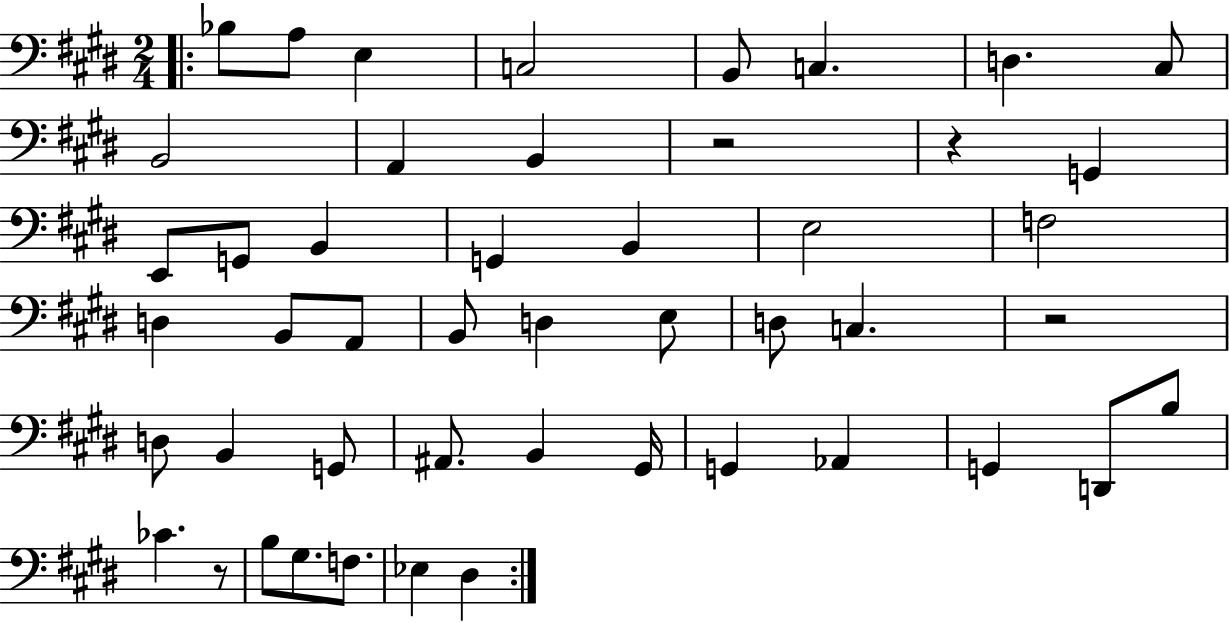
{
  \clef bass
  \numericTimeSignature
  \time 2/4
  \key e \major
  \repeat volta 2 { \bar ".|:" bes8 a8 e4 | c2 | b,8 c4. | d4. cis8 | \break b,2 | a,4 b,4 | r2 | r4 g,4 | \break e,8 g,8 b,4 | g,4 b,4 | e2 | f2 | \break d4 b,8 a,8 | b,8 d4 e8 | d8 c4. | r2 | \break d8 b,4 g,8 | ais,8. b,4 gis,16 | g,4 aes,4 | g,4 d,8 b8 | \break ces'4. r8 | b8 gis8. f8. | ees4 dis4 | }
}